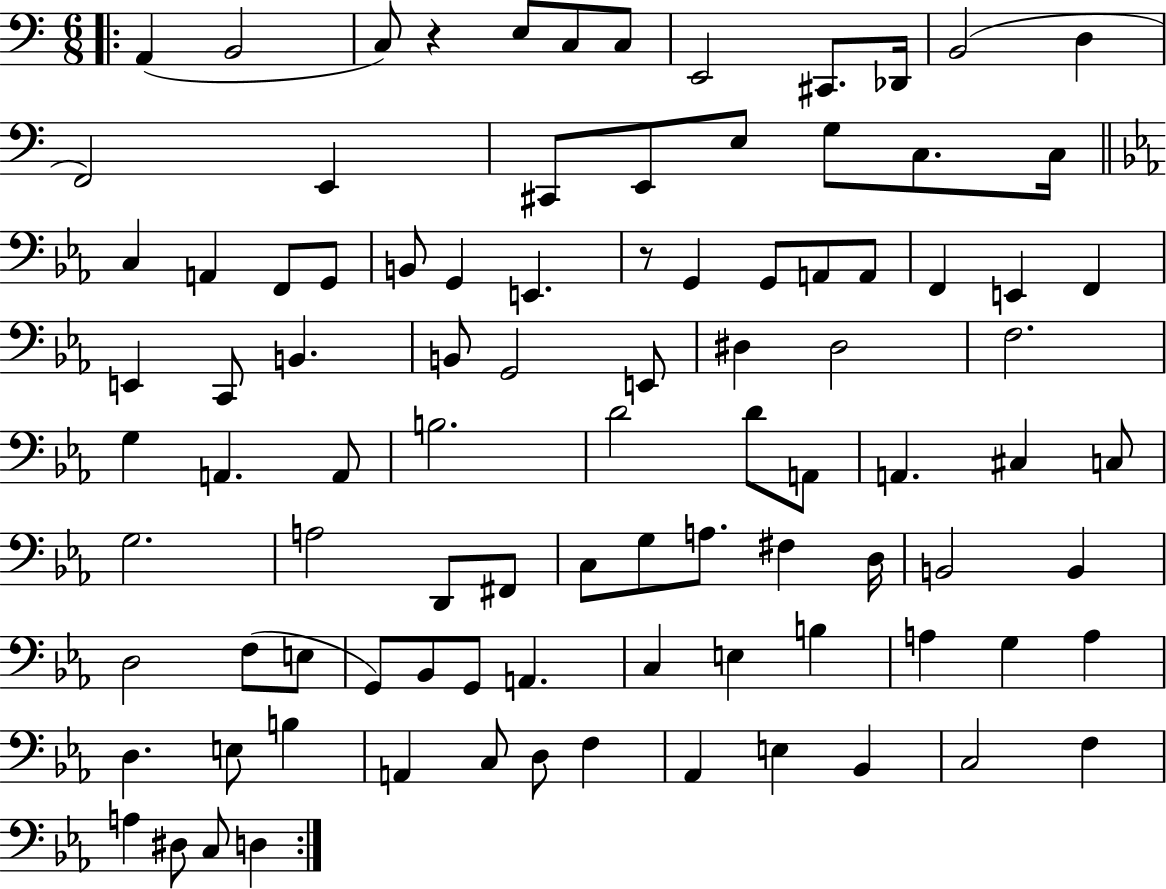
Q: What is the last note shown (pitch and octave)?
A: D3